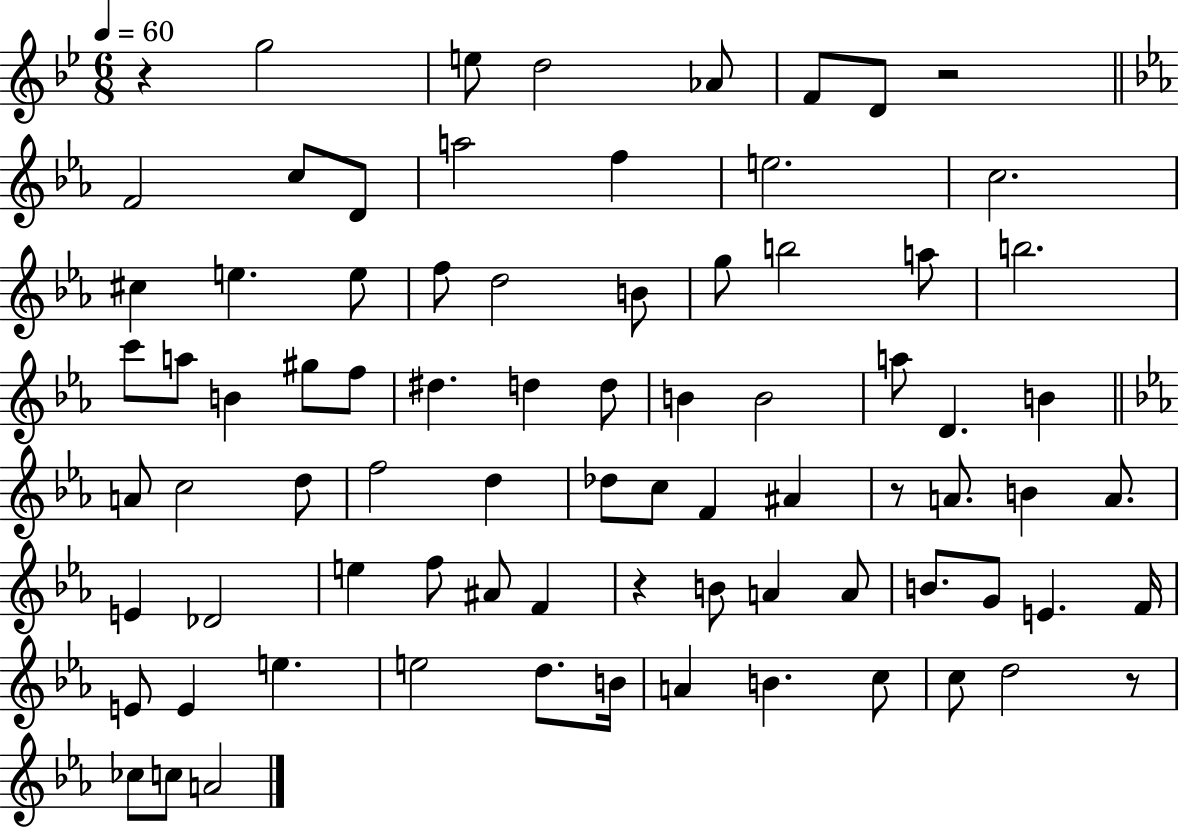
X:1
T:
M:6/8
L:1/8
Q:1/4=60
K:Bb
z2 g4 | =e d4 _A | F D z4 ||
K:Eb
F4 c D | =a4 f2 | =e6 | c6 |
^c2 =e3 =e | f d4 =B | g =b4 =a | =b6 |
c' =a =B2 ^g f | ^d3 =d2 =d | =B2 =B4 | =a D3 =B2 ||
K:Cm
=A c4 d | f4 d2 | _d c F2 ^A2 | z =A3/2 =B2 =A3/2 |
=E2 _D4 | =e2 f ^A F2 | z2 =B =A2 =A | =B3/2 G =E3 F/2 |
=E =E2 =e3 | =e4 d3/2 =B/2 | =A2 =B3 c | c d4 z |
_c =c =A4 |]